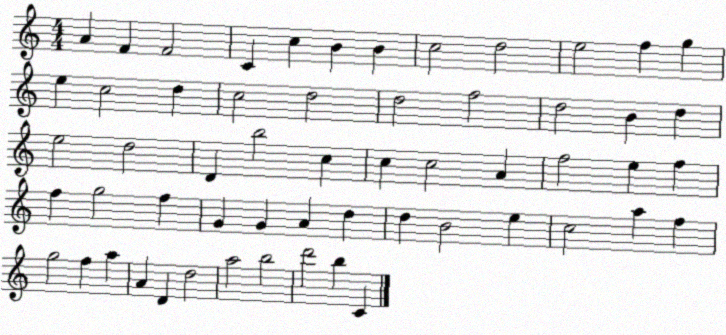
X:1
T:
M:4/4
L:1/8
K:C
A2 F2 F4 | C2 c2 B2 B2 | c4 d4 | e4 f2 g2 |
e2 c4 d2 | c4 d4 | d4 f4 | d4 B2 d2 |
e4 d4 | D2 b4 c2 | c2 c4 A2 | f4 e2 f2 |
f2 g4 f2 | G2 G2 A2 d2 | d2 B4 e2 | c4 a2 f2 |
g4 f2 a2 | A2 D2 d4 | a4 b4 | d'4 b2 C2 |]